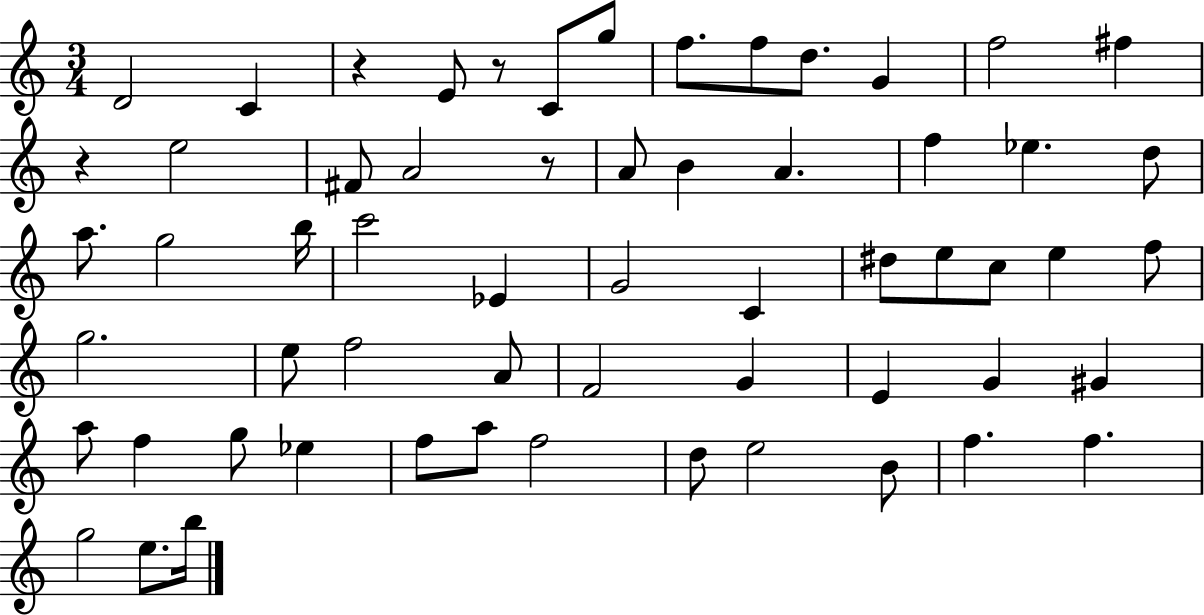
D4/h C4/q R/q E4/e R/e C4/e G5/e F5/e. F5/e D5/e. G4/q F5/h F#5/q R/q E5/h F#4/e A4/h R/e A4/e B4/q A4/q. F5/q Eb5/q. D5/e A5/e. G5/h B5/s C6/h Eb4/q G4/h C4/q D#5/e E5/e C5/e E5/q F5/e G5/h. E5/e F5/h A4/e F4/h G4/q E4/q G4/q G#4/q A5/e F5/q G5/e Eb5/q F5/e A5/e F5/h D5/e E5/h B4/e F5/q. F5/q. G5/h E5/e. B5/s